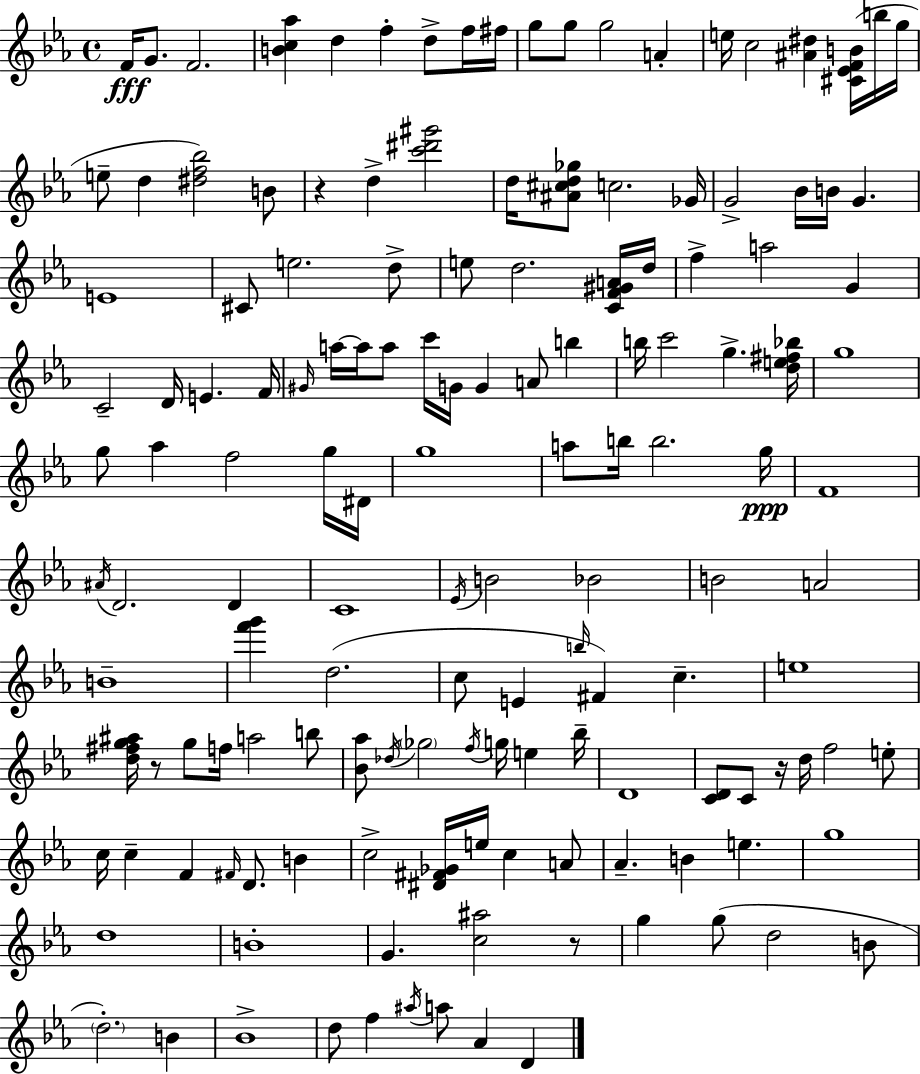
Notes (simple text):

F4/s G4/e. F4/h. [B4,C5,Ab5]/q D5/q F5/q D5/e F5/s F#5/s G5/e G5/e G5/h A4/q E5/s C5/h [A#4,D#5]/q [C#4,Eb4,F4,B4]/s B5/s G5/s E5/e D5/q [D#5,F5,Bb5]/h B4/e R/q D5/q [C6,D#6,G#6]/h D5/s [A#4,C#5,D5,Gb5]/e C5/h. Gb4/s G4/h Bb4/s B4/s G4/q. E4/w C#4/e E5/h. D5/e E5/e D5/h. [C4,F4,G#4,A4]/s D5/s F5/q A5/h G4/q C4/h D4/s E4/q. F4/s {G#4/s} A5/s A5/s A5/e C6/s G4/s G4/q A4/e B5/q B5/s C6/h G5/q. [D5,E5,F#5,Bb5]/s G5/w G5/e Ab5/q F5/h G5/s D#4/s G5/w A5/e B5/s B5/h. G5/s F4/w {A#4/s} D4/h. D4/q C4/w {Eb4/s} B4/h Bb4/h B4/h A4/h B4/w [F6,G6]/q D5/h. C5/e E4/q {B5/s} F#4/q C5/q. E5/w [D5,F#5,G5,A#5]/s R/e G5/e F5/s A5/h B5/e [Bb4,Ab5]/e {Db5/s} Gb5/h {F5/s} G5/s E5/q Bb5/s D4/w [C4,D4]/e C4/e R/s D5/s F5/h E5/e C5/s C5/q F4/q {F#4/s} D4/e. B4/q C5/h [D#4,F#4,Gb4]/s E5/s C5/q A4/e Ab4/q. B4/q E5/q. G5/w D5/w B4/w G4/q. [C5,A#5]/h R/e G5/q G5/e D5/h B4/e D5/h. B4/q Bb4/w D5/e F5/q {A#5/s} A5/e Ab4/q D4/q